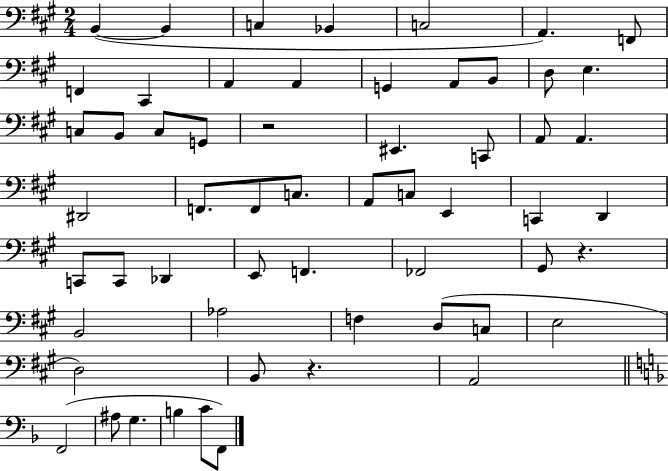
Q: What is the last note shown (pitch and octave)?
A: F2